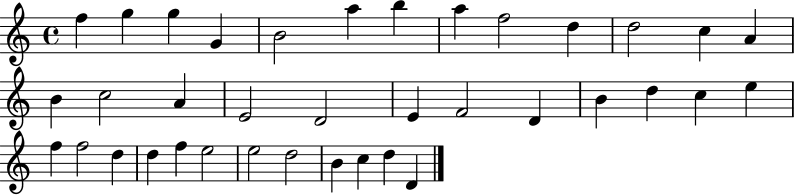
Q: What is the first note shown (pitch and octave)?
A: F5